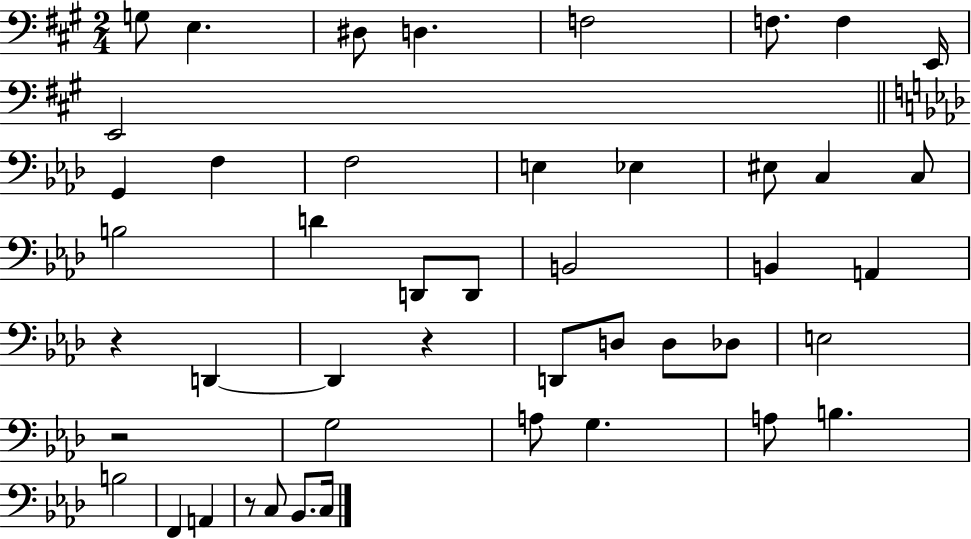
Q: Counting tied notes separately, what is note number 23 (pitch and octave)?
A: B2